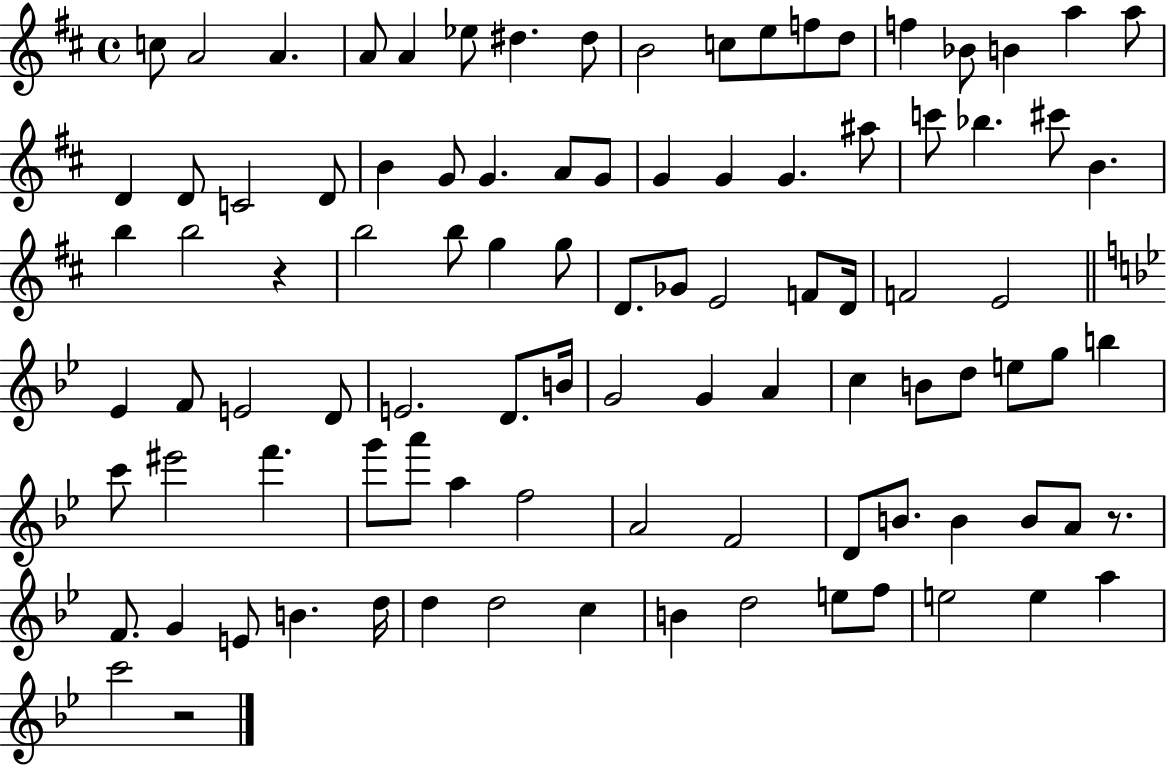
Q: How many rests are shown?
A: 3